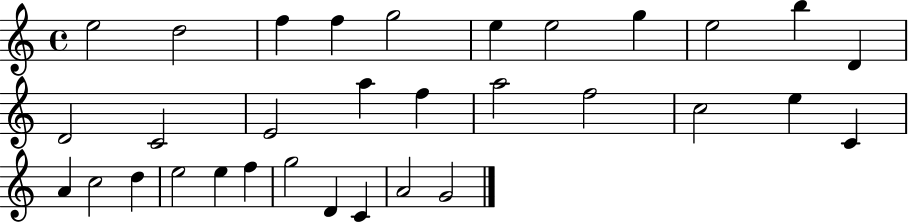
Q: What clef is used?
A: treble